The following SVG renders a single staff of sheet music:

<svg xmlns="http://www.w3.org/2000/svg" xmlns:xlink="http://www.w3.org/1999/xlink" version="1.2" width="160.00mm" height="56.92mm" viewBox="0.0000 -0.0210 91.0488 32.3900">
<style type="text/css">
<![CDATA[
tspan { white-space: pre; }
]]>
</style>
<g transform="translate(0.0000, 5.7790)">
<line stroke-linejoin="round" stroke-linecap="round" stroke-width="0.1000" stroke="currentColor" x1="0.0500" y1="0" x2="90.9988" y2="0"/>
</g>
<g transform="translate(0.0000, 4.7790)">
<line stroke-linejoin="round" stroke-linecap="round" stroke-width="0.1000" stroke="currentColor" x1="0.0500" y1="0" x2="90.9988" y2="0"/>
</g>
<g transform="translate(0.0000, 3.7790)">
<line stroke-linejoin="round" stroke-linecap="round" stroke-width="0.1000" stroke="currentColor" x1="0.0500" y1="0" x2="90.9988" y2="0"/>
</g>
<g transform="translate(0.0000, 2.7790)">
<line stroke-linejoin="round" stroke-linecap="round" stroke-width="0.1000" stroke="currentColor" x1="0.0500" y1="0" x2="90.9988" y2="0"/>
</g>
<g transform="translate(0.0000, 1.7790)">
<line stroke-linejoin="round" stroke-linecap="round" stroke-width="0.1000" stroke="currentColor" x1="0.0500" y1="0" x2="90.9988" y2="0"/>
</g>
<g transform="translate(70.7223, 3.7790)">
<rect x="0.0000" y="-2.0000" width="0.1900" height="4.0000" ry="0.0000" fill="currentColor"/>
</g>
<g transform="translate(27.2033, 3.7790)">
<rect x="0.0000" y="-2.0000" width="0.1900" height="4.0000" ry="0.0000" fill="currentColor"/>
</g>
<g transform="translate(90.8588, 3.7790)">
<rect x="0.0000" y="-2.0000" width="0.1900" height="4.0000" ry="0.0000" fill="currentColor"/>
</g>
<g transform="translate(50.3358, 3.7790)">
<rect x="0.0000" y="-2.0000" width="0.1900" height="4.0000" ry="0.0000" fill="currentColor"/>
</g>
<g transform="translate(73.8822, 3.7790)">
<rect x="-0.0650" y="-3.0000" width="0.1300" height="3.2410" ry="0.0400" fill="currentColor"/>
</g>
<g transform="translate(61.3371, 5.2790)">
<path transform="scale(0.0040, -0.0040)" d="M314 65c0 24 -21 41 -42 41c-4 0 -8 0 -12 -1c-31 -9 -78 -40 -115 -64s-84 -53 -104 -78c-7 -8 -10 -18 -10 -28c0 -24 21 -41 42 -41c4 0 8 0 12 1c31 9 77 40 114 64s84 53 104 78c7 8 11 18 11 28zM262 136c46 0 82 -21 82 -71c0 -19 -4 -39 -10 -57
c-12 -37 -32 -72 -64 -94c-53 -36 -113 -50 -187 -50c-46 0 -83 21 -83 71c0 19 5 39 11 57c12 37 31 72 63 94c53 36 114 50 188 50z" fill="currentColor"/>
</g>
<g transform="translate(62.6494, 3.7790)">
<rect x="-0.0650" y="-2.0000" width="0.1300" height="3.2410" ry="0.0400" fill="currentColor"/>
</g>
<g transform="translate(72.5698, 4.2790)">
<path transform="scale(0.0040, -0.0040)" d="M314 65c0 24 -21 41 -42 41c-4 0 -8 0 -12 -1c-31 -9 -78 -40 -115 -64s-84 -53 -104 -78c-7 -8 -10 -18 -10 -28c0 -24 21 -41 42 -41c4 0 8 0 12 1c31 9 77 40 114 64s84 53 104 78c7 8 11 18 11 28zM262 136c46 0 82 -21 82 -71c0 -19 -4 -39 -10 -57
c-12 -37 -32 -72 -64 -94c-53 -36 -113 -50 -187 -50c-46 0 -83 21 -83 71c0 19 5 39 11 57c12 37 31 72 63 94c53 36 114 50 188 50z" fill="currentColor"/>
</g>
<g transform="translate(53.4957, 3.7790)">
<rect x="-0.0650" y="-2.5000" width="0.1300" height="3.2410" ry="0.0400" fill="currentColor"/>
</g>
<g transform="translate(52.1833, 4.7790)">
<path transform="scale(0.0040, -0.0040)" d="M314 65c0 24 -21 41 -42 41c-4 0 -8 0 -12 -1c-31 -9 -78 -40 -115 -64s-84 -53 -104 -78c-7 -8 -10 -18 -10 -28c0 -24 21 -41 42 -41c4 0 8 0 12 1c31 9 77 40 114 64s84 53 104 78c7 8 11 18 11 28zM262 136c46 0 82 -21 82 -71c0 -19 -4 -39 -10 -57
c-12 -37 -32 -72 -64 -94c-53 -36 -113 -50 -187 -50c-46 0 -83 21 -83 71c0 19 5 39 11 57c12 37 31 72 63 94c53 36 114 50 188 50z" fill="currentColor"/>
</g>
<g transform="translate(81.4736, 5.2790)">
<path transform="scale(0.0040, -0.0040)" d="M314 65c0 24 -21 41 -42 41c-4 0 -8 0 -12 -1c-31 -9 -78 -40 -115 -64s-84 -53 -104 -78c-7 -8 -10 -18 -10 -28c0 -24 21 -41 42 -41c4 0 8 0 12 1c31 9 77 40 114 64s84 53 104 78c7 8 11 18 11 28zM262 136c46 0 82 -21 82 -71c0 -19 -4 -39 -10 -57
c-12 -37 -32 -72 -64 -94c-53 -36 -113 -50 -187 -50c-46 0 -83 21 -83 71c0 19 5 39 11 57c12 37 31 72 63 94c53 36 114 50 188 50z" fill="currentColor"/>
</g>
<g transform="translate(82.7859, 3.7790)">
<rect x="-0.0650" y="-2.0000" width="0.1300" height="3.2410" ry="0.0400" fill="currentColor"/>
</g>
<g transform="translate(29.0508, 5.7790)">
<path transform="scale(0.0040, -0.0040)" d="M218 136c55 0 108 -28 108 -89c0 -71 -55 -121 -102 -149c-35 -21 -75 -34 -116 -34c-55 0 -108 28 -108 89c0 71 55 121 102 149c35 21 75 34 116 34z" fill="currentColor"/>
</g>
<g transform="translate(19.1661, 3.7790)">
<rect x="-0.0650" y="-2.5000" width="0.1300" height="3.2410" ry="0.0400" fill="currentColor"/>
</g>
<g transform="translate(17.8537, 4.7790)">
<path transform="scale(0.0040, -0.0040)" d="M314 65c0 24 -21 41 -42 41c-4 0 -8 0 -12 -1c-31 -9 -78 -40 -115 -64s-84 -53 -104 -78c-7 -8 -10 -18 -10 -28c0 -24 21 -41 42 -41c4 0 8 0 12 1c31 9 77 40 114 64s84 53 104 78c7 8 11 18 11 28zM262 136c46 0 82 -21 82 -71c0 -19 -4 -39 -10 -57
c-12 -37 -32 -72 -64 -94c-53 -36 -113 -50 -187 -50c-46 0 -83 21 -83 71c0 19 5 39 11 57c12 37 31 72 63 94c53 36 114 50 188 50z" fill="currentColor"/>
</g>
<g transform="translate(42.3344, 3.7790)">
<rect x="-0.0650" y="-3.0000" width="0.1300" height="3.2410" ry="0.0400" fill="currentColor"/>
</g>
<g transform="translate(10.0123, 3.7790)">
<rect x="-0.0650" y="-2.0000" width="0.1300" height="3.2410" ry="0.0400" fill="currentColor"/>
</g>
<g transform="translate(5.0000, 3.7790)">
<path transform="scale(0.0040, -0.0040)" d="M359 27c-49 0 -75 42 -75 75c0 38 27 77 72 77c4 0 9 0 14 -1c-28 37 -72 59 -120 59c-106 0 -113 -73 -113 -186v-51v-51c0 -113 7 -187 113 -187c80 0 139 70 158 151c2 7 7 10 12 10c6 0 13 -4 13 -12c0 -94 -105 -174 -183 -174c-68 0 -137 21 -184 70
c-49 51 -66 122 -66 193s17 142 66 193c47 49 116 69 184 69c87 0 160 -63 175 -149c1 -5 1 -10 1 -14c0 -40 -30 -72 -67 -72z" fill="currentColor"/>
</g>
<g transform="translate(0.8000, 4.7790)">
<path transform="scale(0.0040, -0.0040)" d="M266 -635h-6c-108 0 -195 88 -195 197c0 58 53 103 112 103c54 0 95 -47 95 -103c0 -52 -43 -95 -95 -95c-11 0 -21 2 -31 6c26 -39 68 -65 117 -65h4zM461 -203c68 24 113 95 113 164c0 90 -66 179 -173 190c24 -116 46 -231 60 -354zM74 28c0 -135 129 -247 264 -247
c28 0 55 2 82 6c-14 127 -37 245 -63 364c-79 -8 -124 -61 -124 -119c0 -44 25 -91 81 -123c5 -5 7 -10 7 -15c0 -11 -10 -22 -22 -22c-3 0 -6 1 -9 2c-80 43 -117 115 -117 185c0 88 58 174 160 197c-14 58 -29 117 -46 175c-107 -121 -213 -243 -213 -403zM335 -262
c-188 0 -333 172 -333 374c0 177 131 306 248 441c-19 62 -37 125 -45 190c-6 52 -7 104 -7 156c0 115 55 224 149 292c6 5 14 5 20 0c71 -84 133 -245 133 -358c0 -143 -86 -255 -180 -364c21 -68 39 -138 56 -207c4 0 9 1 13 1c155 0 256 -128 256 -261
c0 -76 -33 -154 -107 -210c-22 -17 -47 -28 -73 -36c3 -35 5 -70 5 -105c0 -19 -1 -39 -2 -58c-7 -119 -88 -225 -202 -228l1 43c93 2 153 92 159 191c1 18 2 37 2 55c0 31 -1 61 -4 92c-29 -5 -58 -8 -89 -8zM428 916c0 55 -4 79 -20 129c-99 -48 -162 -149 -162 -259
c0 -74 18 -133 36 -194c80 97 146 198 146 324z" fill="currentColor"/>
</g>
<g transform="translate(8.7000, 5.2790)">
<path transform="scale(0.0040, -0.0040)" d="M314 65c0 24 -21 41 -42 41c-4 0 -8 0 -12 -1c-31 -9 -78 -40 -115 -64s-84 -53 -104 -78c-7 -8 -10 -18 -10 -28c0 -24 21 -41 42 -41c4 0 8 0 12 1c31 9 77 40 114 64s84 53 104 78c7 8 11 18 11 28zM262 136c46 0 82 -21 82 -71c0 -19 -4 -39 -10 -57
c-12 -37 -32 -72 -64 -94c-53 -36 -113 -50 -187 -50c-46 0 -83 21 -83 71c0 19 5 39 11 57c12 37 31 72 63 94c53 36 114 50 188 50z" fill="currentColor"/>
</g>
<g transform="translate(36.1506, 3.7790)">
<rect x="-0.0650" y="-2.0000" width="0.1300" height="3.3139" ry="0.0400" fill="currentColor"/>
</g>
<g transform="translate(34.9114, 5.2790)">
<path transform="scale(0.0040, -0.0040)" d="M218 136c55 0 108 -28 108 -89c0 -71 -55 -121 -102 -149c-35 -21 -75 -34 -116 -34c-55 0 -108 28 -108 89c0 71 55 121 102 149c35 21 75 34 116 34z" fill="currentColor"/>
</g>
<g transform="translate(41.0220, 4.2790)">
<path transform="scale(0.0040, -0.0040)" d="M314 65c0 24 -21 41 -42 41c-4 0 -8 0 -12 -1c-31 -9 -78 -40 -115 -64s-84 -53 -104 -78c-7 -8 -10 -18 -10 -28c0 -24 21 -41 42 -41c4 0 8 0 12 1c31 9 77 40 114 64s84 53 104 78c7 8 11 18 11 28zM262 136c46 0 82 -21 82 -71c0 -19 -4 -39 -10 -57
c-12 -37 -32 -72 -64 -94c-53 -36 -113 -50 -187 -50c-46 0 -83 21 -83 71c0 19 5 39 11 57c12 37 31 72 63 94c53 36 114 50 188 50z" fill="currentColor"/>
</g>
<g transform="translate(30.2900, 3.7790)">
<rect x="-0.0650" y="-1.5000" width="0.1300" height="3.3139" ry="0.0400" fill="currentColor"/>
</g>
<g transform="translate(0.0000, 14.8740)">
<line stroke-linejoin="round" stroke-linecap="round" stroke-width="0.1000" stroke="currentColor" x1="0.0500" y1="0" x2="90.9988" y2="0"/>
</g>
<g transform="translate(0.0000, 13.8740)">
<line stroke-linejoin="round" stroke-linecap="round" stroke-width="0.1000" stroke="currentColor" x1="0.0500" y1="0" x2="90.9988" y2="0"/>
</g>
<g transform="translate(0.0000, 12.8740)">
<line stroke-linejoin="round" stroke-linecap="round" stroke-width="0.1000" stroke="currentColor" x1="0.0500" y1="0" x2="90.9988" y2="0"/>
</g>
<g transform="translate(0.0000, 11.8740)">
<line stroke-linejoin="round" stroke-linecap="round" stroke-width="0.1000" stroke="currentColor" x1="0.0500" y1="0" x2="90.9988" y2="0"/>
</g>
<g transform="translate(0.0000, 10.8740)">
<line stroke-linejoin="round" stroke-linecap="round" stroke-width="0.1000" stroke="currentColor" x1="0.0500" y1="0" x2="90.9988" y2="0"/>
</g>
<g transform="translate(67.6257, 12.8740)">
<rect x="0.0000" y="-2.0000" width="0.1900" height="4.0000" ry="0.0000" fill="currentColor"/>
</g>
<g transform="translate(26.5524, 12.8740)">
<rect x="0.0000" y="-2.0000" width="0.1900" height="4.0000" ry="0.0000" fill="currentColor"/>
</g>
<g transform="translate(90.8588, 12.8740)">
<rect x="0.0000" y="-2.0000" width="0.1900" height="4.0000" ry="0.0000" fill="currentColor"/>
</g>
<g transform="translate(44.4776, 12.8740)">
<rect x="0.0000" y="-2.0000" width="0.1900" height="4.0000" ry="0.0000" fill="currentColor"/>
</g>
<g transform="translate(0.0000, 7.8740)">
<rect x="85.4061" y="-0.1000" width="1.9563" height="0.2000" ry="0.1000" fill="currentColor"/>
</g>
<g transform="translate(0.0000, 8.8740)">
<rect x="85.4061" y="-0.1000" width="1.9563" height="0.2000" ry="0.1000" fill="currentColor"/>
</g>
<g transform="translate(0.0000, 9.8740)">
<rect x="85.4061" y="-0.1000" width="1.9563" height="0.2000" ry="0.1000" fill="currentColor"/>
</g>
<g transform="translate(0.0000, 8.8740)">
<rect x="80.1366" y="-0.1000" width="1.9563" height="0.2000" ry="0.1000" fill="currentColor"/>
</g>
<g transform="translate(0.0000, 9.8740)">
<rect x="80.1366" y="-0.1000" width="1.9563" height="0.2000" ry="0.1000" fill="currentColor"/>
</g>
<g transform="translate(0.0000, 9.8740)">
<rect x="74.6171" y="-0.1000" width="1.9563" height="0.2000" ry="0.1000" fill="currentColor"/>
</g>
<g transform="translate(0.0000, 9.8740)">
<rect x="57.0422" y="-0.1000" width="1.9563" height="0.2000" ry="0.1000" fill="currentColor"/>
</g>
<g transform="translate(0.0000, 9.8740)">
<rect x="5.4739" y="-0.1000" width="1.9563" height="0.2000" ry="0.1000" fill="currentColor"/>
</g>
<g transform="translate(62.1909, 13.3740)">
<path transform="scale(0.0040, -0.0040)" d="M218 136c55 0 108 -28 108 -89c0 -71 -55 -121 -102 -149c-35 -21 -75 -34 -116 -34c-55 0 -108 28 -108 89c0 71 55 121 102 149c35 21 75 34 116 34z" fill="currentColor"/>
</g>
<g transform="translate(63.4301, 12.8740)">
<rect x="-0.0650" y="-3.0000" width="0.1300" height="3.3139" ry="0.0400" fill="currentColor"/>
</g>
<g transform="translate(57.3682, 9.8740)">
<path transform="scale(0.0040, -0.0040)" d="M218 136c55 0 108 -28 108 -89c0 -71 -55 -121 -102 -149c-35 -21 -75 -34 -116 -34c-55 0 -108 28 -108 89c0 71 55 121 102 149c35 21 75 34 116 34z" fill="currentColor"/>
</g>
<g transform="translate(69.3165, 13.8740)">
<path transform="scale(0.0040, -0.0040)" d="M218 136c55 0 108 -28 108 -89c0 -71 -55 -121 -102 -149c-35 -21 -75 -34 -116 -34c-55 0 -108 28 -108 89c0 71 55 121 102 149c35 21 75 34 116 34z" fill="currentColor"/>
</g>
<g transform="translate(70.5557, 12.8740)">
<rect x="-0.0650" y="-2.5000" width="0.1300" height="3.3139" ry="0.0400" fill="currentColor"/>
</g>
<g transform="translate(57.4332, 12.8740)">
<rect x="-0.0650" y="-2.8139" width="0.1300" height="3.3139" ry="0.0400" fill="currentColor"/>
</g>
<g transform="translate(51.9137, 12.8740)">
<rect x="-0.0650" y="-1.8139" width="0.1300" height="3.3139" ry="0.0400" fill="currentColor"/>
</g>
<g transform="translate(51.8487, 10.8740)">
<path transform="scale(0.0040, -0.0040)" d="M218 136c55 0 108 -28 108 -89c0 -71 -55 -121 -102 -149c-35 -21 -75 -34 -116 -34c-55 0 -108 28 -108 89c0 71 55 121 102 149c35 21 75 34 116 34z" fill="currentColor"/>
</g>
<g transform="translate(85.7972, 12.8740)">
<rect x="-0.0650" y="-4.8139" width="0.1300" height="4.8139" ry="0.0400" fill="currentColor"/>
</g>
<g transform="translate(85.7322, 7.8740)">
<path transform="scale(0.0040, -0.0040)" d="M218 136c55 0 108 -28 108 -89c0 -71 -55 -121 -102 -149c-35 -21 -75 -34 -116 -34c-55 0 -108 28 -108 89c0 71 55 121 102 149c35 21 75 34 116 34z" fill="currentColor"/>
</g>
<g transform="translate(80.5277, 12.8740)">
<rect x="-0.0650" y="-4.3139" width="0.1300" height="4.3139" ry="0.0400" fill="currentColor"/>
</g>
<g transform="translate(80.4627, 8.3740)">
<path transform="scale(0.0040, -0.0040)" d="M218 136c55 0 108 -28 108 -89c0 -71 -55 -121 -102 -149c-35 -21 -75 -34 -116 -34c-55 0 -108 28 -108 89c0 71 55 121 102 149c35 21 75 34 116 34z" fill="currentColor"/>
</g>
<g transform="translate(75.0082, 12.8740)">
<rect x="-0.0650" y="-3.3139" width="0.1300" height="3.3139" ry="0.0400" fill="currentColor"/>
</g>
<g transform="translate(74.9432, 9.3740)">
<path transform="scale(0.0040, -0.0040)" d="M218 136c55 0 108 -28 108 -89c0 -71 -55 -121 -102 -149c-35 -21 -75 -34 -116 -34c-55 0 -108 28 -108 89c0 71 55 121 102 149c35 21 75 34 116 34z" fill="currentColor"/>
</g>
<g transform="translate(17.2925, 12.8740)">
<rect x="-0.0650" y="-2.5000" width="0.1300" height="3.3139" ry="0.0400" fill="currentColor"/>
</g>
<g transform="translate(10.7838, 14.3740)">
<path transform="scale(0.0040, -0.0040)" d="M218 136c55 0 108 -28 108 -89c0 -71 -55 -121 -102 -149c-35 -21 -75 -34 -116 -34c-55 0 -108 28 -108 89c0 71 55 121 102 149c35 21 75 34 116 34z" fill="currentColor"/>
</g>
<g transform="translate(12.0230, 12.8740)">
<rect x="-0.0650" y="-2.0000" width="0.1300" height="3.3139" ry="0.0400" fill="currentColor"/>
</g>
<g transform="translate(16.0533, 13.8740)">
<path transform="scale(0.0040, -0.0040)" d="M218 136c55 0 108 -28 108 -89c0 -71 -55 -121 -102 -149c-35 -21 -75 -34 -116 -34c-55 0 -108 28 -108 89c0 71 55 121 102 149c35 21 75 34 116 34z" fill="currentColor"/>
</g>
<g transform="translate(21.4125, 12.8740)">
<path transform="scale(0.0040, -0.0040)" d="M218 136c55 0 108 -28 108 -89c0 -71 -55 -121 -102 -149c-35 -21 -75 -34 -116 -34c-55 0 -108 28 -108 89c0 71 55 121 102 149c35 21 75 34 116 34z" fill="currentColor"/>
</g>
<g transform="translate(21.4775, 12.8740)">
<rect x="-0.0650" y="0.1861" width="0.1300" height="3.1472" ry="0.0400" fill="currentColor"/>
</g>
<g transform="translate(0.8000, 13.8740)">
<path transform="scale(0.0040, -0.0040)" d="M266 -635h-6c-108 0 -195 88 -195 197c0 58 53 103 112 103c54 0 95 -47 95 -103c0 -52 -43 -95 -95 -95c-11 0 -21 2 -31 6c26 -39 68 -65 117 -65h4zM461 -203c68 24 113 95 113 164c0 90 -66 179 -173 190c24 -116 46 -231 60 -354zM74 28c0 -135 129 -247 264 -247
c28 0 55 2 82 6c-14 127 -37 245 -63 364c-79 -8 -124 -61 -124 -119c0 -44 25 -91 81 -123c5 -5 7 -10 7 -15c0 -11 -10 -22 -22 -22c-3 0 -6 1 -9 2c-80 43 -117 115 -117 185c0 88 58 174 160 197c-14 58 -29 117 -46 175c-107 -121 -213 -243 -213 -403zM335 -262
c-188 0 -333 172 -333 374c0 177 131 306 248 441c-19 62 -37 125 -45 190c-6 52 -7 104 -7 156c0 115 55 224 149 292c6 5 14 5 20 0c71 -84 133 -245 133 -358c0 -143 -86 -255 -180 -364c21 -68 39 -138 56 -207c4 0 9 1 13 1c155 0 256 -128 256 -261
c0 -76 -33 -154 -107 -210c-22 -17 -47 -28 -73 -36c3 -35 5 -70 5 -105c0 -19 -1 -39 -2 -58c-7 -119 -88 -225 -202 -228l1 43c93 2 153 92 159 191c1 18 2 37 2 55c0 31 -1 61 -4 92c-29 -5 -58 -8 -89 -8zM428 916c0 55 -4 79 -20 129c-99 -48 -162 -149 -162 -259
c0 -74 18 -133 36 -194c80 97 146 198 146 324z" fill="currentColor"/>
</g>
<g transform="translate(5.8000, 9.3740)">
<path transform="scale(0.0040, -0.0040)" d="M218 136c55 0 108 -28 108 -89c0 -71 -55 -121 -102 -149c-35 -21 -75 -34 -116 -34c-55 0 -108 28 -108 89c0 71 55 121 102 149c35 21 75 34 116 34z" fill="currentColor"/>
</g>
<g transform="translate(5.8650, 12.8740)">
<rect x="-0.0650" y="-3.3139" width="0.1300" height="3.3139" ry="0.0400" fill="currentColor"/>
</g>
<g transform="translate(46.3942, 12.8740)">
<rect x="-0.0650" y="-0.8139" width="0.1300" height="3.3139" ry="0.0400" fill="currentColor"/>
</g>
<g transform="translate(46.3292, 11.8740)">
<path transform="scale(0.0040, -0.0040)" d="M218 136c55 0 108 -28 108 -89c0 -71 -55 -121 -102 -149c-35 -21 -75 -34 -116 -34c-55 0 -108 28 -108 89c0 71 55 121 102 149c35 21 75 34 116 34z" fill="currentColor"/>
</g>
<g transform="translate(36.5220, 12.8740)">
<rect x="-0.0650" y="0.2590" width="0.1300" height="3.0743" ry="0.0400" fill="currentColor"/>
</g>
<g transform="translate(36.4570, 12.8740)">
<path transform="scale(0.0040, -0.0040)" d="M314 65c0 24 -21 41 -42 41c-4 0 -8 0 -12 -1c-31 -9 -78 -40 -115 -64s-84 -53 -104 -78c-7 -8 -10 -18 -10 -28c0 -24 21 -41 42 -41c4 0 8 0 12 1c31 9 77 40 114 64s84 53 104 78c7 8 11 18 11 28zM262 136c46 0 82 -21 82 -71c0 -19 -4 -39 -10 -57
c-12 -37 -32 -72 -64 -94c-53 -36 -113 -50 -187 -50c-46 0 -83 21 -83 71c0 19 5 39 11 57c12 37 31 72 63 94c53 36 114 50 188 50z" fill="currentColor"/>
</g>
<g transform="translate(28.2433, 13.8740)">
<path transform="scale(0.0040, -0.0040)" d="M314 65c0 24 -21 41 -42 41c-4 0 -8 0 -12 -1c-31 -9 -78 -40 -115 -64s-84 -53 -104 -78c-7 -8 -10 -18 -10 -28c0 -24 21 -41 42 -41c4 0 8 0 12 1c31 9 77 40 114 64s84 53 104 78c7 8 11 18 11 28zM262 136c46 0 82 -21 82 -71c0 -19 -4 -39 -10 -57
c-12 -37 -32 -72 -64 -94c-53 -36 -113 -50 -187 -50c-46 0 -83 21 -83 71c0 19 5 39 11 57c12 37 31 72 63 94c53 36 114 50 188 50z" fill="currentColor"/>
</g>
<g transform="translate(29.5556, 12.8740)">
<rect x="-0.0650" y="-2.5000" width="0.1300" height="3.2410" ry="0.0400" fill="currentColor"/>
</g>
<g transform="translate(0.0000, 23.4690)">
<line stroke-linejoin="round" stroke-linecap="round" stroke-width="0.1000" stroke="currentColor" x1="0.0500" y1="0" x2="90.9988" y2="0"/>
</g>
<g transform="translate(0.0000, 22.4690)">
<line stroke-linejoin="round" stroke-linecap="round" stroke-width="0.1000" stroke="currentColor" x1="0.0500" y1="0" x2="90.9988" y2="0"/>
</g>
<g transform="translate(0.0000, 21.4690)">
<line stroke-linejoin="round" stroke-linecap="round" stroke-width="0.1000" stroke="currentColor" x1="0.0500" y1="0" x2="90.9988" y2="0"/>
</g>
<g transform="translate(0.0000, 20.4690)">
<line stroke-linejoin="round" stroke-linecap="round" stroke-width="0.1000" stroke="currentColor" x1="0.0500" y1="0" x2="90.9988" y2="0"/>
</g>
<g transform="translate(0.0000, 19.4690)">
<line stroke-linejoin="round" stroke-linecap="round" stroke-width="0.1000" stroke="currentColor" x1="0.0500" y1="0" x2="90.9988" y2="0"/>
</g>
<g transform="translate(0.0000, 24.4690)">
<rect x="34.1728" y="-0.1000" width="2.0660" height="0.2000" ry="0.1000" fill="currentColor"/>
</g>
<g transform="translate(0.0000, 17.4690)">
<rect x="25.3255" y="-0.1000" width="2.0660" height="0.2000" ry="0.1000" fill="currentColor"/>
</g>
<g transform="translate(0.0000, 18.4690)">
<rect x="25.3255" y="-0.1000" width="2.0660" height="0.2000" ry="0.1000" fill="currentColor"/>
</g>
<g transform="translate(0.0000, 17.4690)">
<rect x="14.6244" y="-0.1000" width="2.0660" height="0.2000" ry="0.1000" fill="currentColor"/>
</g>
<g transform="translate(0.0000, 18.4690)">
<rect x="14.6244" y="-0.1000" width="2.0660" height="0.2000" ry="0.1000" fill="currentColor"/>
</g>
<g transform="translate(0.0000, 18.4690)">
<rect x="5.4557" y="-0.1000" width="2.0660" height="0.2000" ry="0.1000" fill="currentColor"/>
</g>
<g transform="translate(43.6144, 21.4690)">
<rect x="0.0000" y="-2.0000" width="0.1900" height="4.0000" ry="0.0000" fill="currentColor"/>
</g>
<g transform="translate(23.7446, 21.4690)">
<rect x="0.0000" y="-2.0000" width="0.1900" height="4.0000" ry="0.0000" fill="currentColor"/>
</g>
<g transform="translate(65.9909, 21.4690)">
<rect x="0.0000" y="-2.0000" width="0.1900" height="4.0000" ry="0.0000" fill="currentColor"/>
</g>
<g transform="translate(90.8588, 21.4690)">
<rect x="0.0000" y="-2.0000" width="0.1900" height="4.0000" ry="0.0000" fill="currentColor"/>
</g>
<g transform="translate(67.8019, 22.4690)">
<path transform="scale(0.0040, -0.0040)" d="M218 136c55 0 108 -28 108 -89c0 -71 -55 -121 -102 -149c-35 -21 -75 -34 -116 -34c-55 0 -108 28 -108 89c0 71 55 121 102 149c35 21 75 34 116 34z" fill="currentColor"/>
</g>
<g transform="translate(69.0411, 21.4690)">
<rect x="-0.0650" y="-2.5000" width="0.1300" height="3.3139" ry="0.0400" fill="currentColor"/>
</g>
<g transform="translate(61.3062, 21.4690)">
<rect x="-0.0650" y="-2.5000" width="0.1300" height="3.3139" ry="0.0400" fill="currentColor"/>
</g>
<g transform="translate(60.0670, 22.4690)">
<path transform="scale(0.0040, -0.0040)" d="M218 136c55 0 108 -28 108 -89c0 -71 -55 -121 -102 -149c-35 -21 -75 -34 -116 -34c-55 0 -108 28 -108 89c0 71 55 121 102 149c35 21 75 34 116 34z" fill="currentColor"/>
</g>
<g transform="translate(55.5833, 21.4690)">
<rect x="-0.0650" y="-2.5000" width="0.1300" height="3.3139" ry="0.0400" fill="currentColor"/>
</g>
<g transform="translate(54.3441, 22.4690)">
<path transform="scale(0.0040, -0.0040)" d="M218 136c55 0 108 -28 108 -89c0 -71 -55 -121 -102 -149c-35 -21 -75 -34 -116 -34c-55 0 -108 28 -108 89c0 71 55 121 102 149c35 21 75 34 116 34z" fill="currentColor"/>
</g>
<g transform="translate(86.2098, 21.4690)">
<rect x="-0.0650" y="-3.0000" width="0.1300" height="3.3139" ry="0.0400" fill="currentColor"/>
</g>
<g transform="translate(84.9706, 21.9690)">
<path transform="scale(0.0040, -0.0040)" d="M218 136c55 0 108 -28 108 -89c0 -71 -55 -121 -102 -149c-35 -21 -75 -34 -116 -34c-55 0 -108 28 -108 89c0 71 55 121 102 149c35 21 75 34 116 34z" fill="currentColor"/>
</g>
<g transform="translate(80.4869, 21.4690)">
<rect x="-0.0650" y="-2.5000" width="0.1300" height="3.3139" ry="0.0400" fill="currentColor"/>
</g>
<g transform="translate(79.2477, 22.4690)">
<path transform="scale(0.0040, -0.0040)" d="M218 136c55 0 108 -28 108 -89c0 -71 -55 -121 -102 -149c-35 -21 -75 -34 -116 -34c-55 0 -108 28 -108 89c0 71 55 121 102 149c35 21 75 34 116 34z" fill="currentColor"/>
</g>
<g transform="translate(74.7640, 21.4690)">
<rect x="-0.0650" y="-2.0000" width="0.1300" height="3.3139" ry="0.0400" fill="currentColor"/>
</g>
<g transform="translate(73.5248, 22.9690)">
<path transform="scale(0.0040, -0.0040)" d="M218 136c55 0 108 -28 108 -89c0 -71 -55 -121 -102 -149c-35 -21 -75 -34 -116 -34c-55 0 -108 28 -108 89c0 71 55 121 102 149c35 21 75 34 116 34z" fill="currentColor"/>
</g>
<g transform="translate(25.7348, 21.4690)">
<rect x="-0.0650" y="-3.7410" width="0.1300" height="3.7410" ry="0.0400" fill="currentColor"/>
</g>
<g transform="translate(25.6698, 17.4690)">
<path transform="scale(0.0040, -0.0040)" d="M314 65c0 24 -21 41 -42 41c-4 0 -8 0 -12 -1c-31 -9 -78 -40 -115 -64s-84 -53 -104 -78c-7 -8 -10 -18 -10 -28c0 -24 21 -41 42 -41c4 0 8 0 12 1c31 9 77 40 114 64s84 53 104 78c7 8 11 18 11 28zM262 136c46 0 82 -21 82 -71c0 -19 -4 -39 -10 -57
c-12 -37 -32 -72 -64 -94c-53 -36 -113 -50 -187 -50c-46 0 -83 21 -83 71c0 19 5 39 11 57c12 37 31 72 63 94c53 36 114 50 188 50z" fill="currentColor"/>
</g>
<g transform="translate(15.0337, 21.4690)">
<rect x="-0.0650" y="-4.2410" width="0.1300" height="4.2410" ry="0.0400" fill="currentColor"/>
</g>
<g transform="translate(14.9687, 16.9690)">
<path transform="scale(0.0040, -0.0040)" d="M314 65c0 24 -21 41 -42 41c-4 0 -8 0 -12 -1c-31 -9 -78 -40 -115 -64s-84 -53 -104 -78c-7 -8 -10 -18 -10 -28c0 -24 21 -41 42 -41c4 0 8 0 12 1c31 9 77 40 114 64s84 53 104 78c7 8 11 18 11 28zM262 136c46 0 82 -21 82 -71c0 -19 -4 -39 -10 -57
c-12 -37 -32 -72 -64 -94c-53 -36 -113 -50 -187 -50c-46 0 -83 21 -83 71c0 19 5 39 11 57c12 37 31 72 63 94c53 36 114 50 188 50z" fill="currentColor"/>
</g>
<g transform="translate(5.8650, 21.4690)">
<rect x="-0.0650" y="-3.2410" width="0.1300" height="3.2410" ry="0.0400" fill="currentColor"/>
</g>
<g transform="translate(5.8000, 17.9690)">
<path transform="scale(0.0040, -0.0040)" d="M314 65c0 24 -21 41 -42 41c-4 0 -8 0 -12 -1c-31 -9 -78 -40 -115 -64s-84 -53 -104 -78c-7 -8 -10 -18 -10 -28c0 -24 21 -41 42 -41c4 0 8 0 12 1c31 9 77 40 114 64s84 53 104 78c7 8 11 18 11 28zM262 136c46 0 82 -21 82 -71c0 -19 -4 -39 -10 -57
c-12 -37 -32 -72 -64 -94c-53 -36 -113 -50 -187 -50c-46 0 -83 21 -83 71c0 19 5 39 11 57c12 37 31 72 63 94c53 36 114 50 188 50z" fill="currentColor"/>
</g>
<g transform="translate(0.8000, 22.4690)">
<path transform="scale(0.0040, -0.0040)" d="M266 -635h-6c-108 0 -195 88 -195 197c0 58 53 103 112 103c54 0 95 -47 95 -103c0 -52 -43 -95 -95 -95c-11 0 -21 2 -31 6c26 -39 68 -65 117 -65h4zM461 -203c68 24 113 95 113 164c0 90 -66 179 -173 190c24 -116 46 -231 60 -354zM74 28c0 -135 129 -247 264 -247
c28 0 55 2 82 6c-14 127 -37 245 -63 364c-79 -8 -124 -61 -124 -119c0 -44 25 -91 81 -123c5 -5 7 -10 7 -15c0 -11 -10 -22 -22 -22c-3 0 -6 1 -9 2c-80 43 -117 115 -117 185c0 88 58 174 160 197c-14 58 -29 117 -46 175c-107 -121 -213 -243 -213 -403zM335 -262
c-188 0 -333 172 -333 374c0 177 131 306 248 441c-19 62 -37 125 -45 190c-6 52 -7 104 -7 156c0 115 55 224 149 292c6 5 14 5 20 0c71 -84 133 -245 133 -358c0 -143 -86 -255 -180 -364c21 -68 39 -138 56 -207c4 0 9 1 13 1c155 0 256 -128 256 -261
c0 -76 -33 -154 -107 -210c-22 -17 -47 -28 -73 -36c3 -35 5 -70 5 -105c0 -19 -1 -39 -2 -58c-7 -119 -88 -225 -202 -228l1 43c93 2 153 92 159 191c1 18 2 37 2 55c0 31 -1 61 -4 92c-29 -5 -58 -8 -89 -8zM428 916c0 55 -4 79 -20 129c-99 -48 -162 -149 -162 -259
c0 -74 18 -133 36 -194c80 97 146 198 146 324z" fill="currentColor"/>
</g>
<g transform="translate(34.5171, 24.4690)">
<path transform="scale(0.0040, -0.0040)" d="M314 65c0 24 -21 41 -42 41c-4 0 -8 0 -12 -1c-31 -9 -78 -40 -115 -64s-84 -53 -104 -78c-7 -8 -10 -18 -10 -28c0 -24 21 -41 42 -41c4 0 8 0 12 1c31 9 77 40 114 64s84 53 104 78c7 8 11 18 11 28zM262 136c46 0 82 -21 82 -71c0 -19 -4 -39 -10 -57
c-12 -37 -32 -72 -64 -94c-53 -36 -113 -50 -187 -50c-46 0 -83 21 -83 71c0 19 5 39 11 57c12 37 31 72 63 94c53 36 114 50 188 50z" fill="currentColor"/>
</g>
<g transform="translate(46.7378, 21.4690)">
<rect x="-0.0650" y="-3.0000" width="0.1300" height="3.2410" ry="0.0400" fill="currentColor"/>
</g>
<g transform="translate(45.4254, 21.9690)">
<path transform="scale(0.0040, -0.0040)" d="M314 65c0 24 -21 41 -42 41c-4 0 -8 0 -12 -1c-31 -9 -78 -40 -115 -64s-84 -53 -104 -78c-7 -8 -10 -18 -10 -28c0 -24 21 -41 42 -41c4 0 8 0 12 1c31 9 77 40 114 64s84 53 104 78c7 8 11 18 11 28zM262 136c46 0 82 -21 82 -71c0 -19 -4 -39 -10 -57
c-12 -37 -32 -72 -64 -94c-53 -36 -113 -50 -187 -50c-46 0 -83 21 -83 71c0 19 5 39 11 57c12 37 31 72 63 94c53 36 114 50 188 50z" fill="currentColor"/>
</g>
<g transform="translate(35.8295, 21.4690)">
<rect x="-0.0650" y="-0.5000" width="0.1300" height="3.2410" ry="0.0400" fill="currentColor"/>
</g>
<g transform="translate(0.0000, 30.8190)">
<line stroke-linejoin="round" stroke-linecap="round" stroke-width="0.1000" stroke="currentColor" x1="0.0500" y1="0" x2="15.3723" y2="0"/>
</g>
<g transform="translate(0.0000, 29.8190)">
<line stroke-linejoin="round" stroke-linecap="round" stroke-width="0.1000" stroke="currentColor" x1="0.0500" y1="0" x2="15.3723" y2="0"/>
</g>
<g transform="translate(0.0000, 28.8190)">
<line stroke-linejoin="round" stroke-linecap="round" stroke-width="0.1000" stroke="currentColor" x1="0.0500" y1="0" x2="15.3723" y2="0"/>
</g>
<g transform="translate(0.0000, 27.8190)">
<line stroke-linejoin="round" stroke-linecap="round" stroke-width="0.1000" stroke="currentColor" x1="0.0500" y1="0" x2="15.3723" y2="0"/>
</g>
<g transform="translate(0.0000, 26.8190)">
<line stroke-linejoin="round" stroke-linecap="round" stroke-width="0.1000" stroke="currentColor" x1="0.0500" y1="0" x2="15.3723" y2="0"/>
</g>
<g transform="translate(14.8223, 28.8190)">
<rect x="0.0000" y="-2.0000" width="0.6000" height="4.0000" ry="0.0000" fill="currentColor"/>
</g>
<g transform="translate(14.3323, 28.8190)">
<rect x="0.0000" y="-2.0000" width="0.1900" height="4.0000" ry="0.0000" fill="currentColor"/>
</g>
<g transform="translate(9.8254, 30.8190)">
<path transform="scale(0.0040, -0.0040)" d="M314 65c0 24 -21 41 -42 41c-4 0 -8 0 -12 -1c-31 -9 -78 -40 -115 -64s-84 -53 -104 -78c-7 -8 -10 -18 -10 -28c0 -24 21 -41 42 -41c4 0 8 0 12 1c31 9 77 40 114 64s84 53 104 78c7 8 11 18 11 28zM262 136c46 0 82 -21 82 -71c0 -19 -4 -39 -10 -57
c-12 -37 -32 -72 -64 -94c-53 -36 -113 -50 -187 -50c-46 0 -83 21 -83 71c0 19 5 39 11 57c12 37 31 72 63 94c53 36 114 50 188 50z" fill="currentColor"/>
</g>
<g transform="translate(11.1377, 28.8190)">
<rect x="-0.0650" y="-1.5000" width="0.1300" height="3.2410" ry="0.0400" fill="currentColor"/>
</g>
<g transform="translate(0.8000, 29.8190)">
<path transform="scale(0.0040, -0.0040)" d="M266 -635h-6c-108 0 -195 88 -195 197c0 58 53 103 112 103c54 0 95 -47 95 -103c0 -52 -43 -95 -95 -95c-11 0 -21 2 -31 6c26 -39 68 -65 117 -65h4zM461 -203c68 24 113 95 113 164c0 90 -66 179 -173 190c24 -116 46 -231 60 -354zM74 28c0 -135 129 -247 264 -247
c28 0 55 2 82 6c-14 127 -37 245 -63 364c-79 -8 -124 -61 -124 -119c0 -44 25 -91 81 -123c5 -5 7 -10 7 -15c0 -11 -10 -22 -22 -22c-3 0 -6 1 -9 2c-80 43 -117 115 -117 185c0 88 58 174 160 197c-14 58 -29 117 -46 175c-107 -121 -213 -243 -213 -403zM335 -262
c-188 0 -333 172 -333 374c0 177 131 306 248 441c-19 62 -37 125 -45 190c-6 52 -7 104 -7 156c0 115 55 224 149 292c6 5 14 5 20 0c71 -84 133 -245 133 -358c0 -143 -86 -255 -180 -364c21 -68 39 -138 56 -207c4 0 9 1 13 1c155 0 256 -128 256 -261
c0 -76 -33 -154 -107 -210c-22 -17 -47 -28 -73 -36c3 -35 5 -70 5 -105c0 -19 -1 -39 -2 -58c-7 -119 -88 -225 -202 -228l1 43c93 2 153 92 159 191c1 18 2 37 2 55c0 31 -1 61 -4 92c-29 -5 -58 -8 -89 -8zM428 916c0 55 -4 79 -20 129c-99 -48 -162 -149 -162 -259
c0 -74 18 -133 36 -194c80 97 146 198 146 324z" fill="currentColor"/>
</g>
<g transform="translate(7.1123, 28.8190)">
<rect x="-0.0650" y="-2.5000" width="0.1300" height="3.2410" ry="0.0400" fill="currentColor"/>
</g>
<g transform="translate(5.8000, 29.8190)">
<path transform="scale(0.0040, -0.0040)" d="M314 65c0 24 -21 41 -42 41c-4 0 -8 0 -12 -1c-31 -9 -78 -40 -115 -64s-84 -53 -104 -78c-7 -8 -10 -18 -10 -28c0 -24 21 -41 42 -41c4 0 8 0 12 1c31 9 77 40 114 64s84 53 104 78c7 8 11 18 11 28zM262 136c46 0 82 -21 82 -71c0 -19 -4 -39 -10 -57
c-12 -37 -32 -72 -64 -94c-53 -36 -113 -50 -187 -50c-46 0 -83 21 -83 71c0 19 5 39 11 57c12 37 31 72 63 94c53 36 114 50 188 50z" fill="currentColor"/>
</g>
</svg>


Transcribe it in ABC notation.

X:1
T:
M:C
L:1/8
K:C
F4 G4 | E2 F2 A4 | G4 F4 | A4 F4 |
b2 F2 G2 B2 | G4 B4 | d2 f2 a2 A2 | G2 b2 d'2 e'2 |
b4 d'4 | c'4 C4 | A4 G2 G2 | G2 F2 G2 A2 |
G4 E4 |]